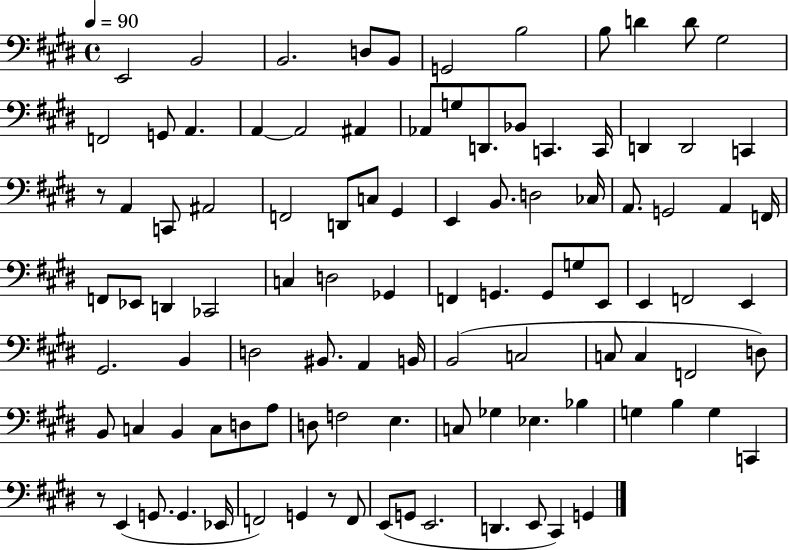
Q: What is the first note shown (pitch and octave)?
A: E2